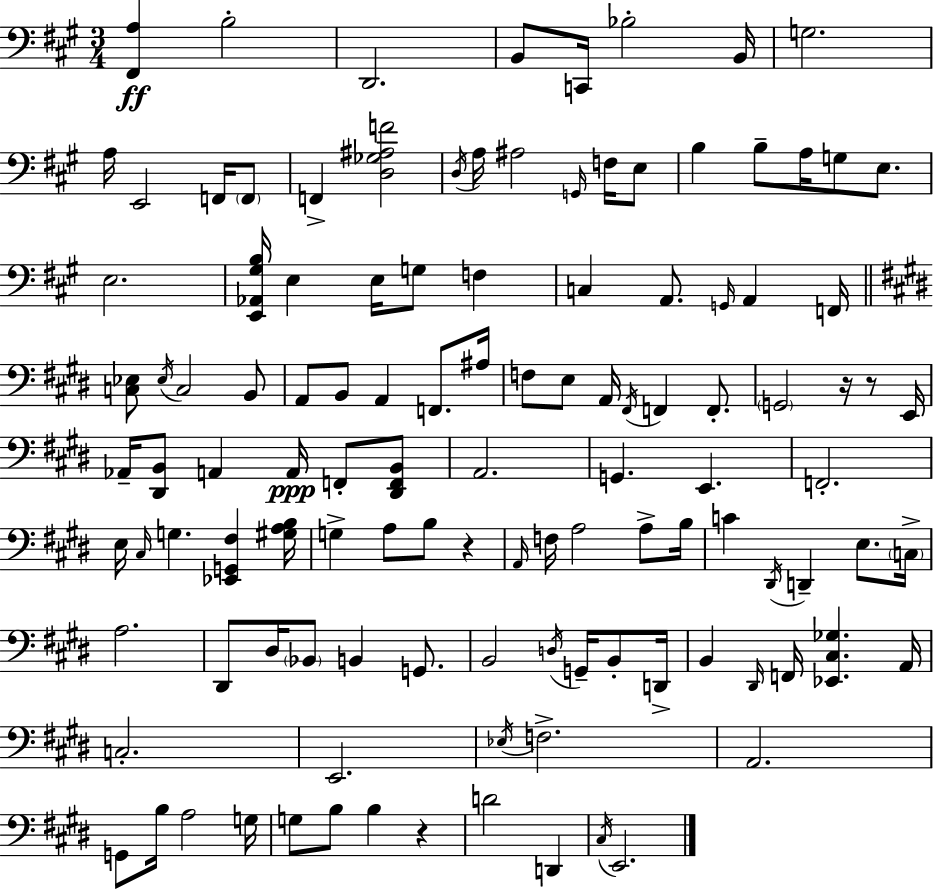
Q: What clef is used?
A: bass